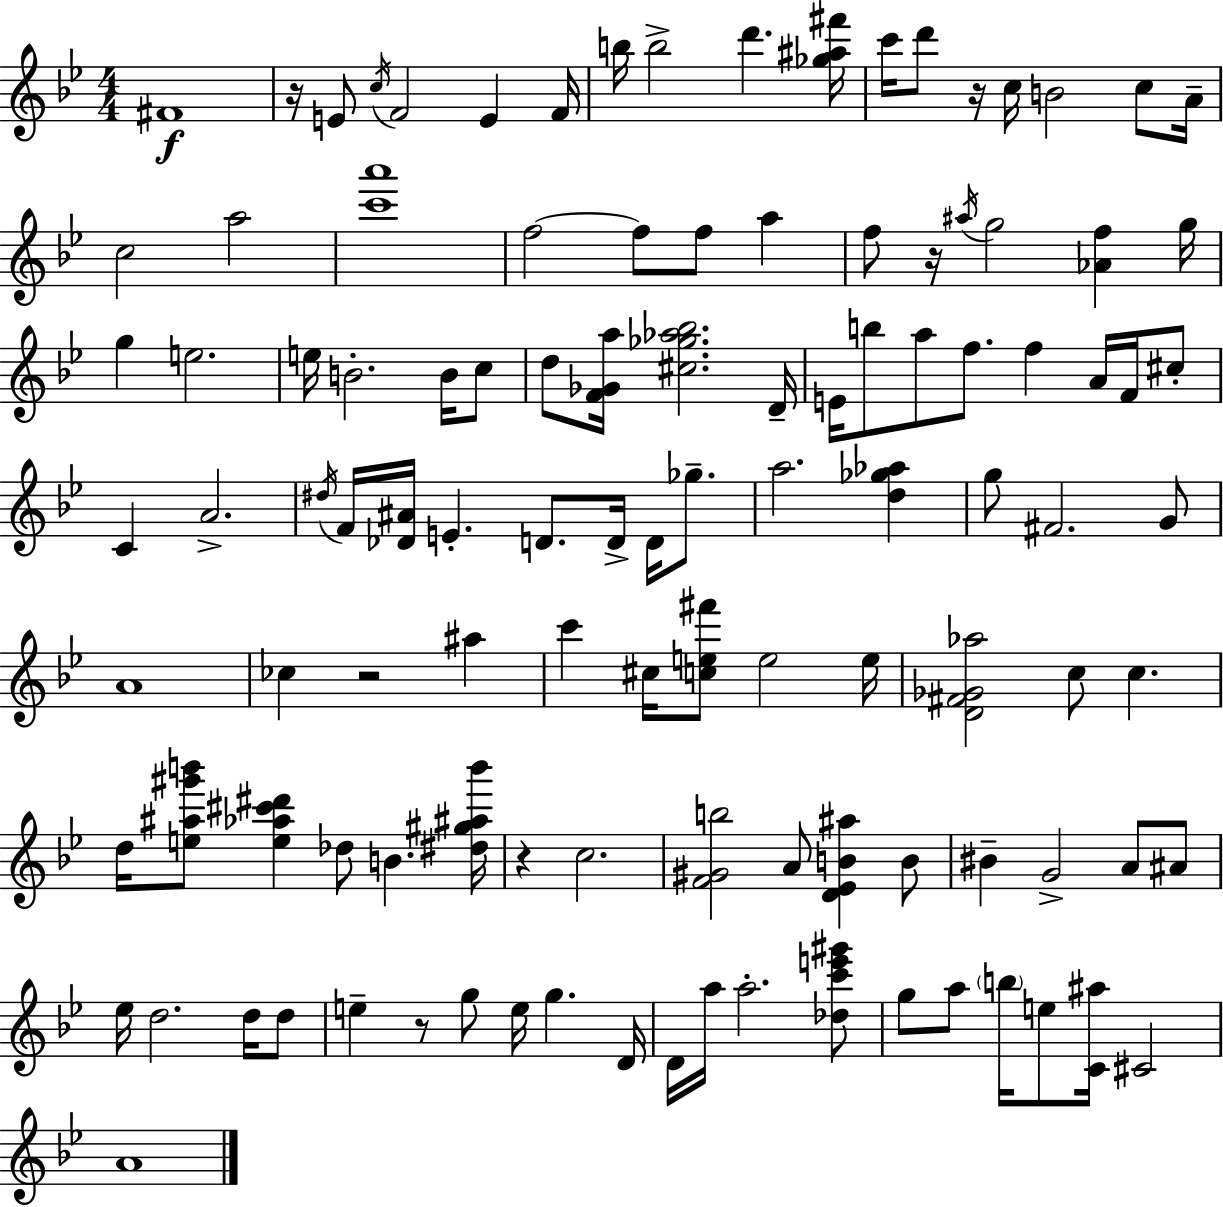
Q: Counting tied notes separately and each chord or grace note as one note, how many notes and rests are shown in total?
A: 113